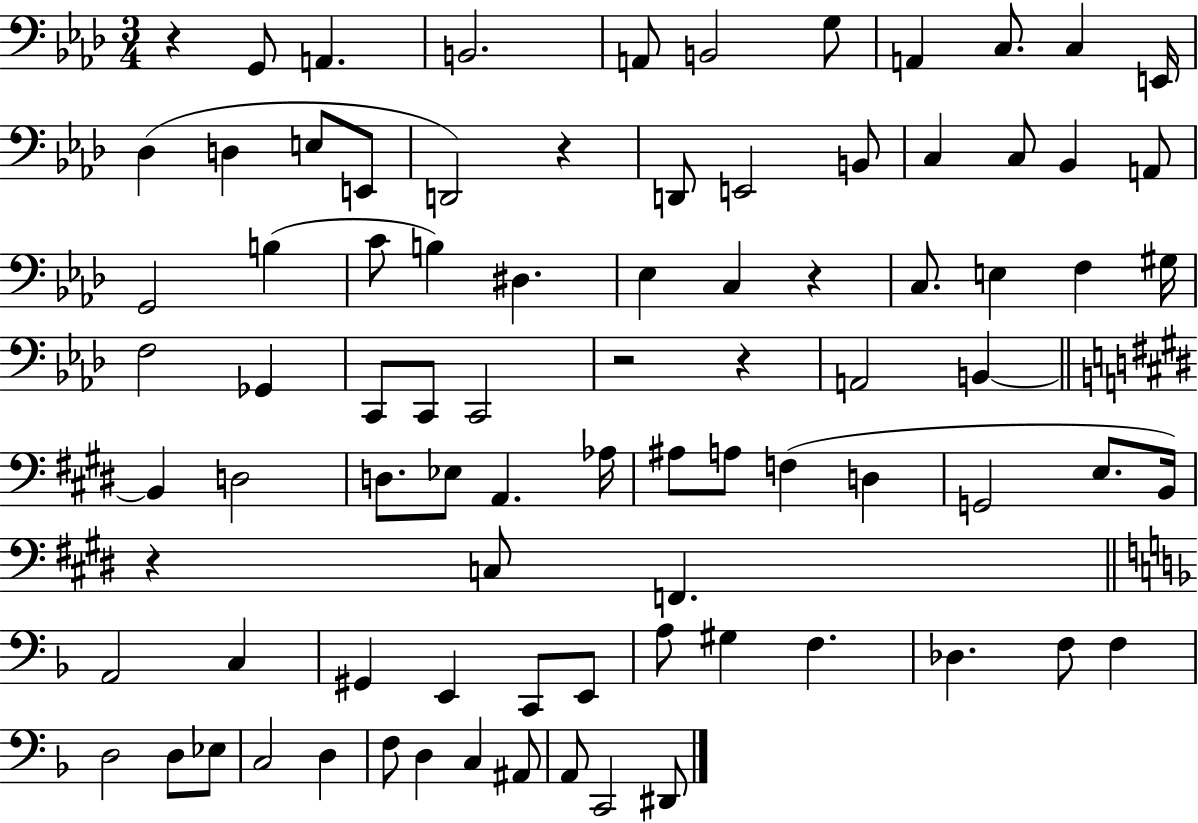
{
  \clef bass
  \numericTimeSignature
  \time 3/4
  \key aes \major
  r4 g,8 a,4. | b,2. | a,8 b,2 g8 | a,4 c8. c4 e,16 | \break des4( d4 e8 e,8 | d,2) r4 | d,8 e,2 b,8 | c4 c8 bes,4 a,8 | \break g,2 b4( | c'8 b4) dis4. | ees4 c4 r4 | c8. e4 f4 gis16 | \break f2 ges,4 | c,8 c,8 c,2 | r2 r4 | a,2 b,4~ | \break \bar "||" \break \key e \major b,4 d2 | d8. ees8 a,4. aes16 | ais8 a8 f4( d4 | g,2 e8. b,16) | \break r4 c8 f,4. | \bar "||" \break \key f \major a,2 c4 | gis,4 e,4 c,8 e,8 | a8 gis4 f4. | des4. f8 f4 | \break d2 d8 ees8 | c2 d4 | f8 d4 c4 ais,8 | a,8 c,2 dis,8 | \break \bar "|."
}